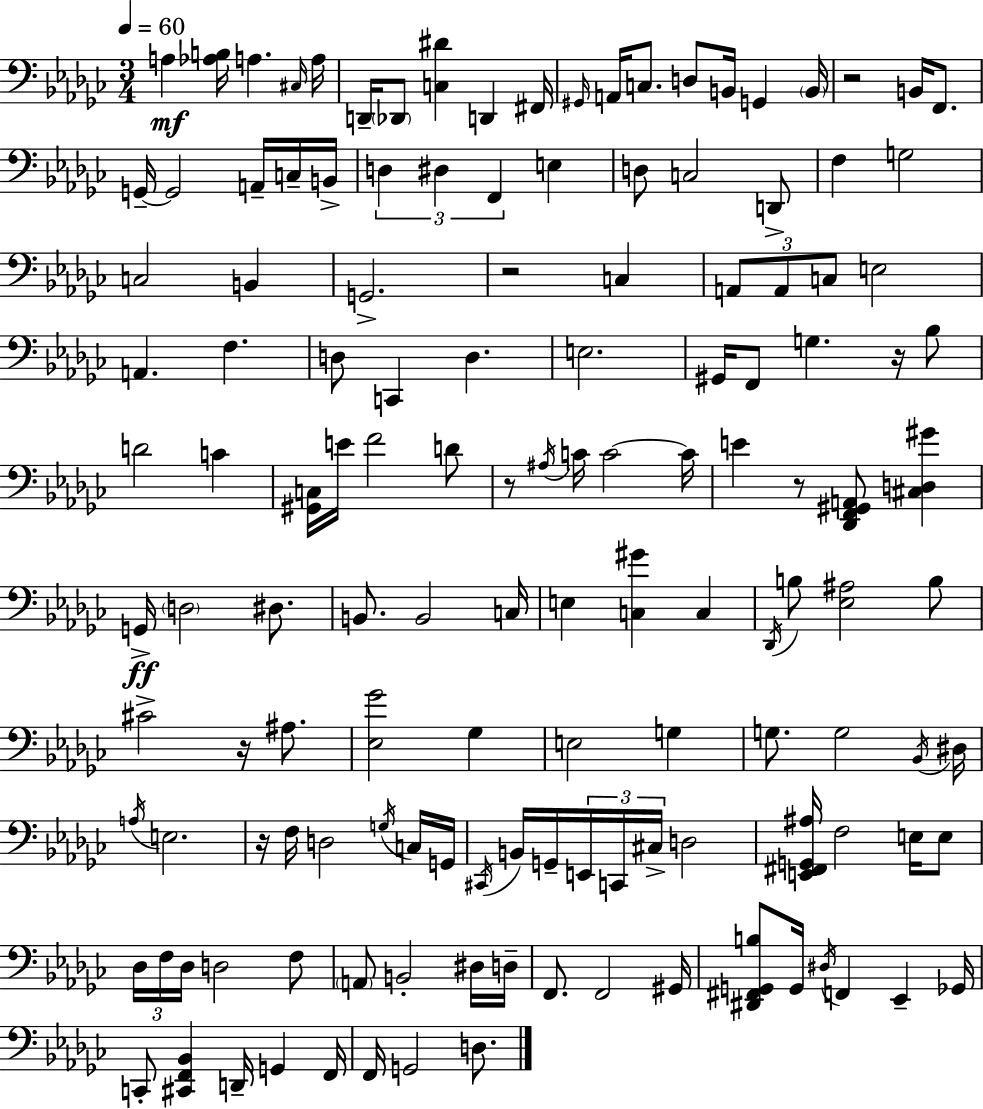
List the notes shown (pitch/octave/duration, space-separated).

A3/q [Ab3,B3]/s A3/q. {C#3/s} A3/s D2/s Db2/e [C3,D#4]/q D2/q F#2/s {G#2/s} A2/s C3/e. D3/e B2/s G2/q B2/s R/h B2/s F2/e. G2/s G2/h A2/s C3/s B2/s 3(D3/q D#3/q F2/q) E3/q D3/e C3/h D2/e F3/q G3/h C3/h B2/q G2/h. R/h C3/q 3(A2/e A2/e C3/e) E3/h A2/q. F3/q. D3/e C2/q D3/q. E3/h. G#2/s F2/e G3/q. R/s Bb3/e D4/h C4/q [G#2,C3]/s E4/s F4/h D4/e R/e {A#3/s} C4/s C4/h C4/s E4/q R/e [Db2,F2,G#2,A2]/e [C#3,D3,G#4]/q G2/s D3/h D#3/e. B2/e. B2/h C3/s E3/q [C3,G#4]/q C3/q {Db2/s} B3/e [Eb3,A#3]/h B3/e C#4/h R/s A#3/e. [Eb3,Gb4]/h Gb3/q E3/h G3/q G3/e. G3/h {Bb2/s} D#3/s {A3/s} E3/h. R/s F3/s D3/h {G3/s} C3/s G2/s {C#2/s} B2/s G2/s 3(E2/s C2/s C#3/s) D3/h [E2,F#2,G2,A#3]/s F3/h E3/s E3/e 3(Db3/s F3/s Db3/s) D3/h F3/e A2/e B2/h D#3/s D3/s F2/e. F2/h G#2/s [D#2,F#2,G2,B3]/e G2/s {D#3/s} F2/q Eb2/q Gb2/s C2/e [C#2,F2,Bb2]/q D2/s G2/q F2/s F2/s G2/h D3/e.